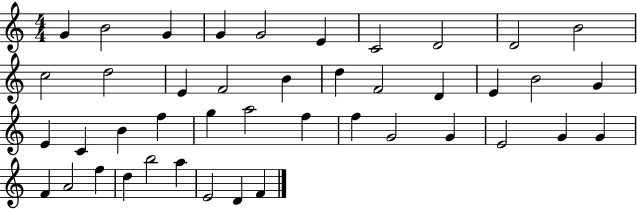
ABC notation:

X:1
T:
M:4/4
L:1/8
K:C
G2 B4 G2 | G2 G4 E2 | C4 D4 | D4 B4 |
c4 d4 | E2 F4 B2 | d2 F4 D2 | E2 B4 G2 |
E2 C2 B2 f2 | g2 a4 f2 | f2 G4 G2 | E4 G2 G2 |
F2 A4 f2 | d2 b4 a2 | E4 D2 F2 |]